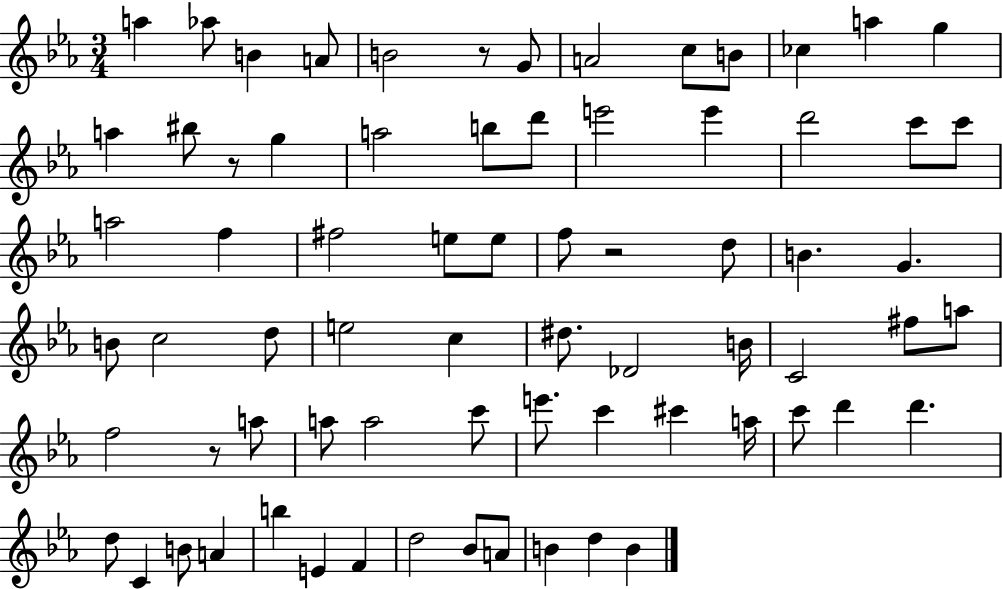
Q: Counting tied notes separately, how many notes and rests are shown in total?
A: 72